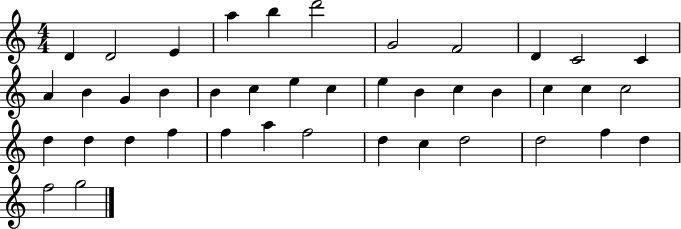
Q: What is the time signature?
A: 4/4